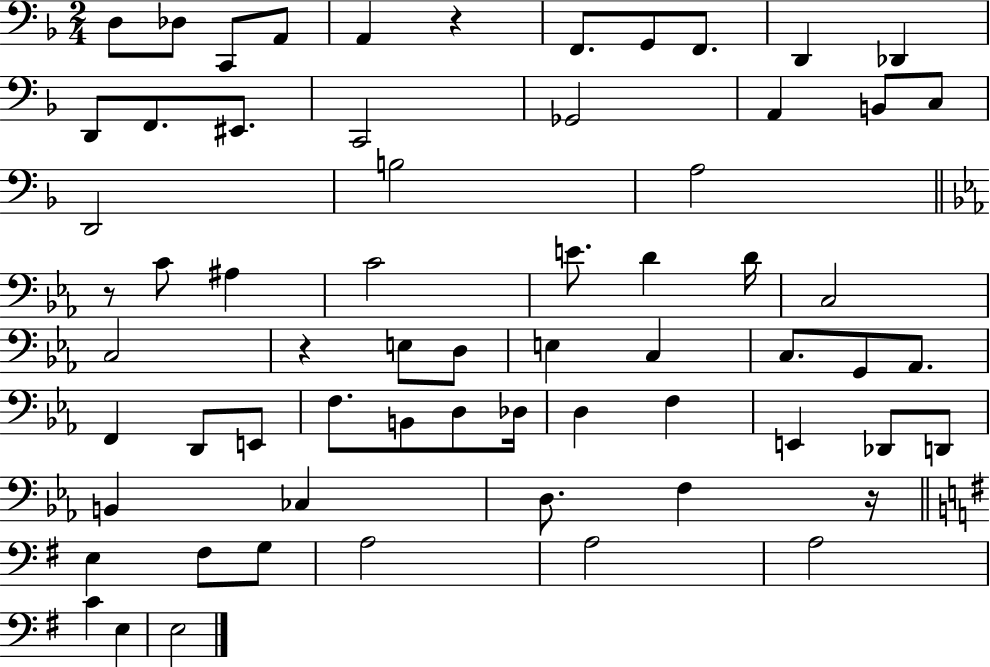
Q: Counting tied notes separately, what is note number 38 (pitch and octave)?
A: D2